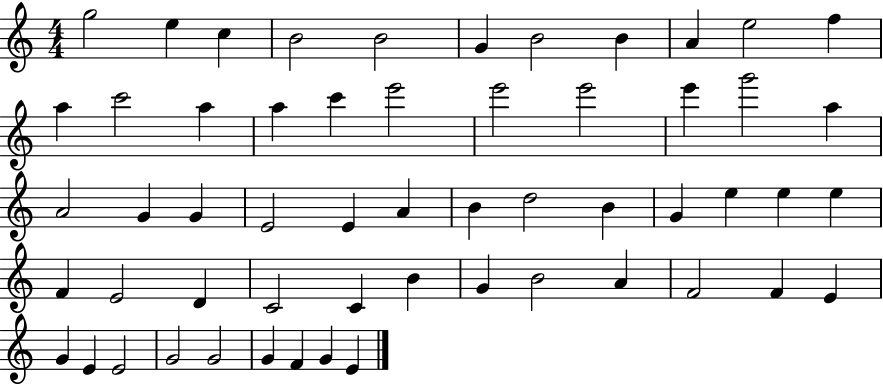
{
  \clef treble
  \numericTimeSignature
  \time 4/4
  \key c \major
  g''2 e''4 c''4 | b'2 b'2 | g'4 b'2 b'4 | a'4 e''2 f''4 | \break a''4 c'''2 a''4 | a''4 c'''4 e'''2 | e'''2 e'''2 | e'''4 g'''2 a''4 | \break a'2 g'4 g'4 | e'2 e'4 a'4 | b'4 d''2 b'4 | g'4 e''4 e''4 e''4 | \break f'4 e'2 d'4 | c'2 c'4 b'4 | g'4 b'2 a'4 | f'2 f'4 e'4 | \break g'4 e'4 e'2 | g'2 g'2 | g'4 f'4 g'4 e'4 | \bar "|."
}